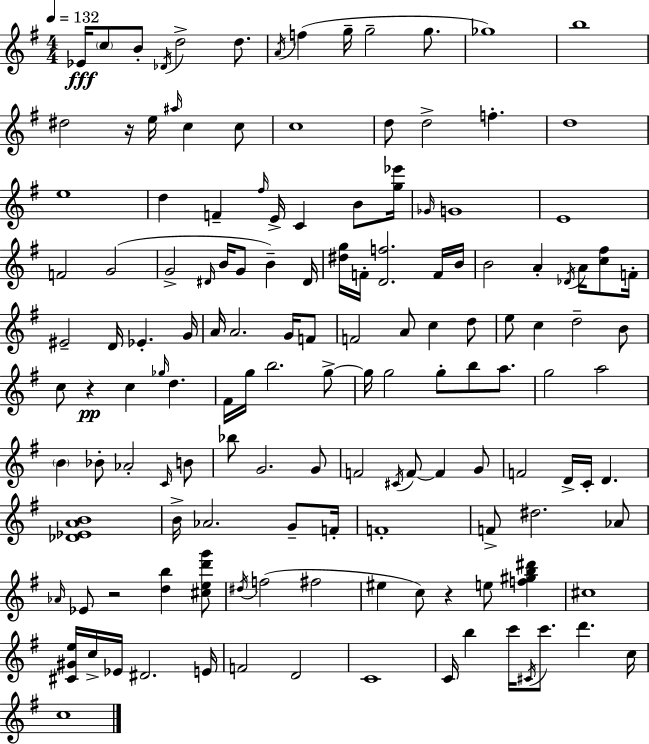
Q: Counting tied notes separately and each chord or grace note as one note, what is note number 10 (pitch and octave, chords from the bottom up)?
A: G5